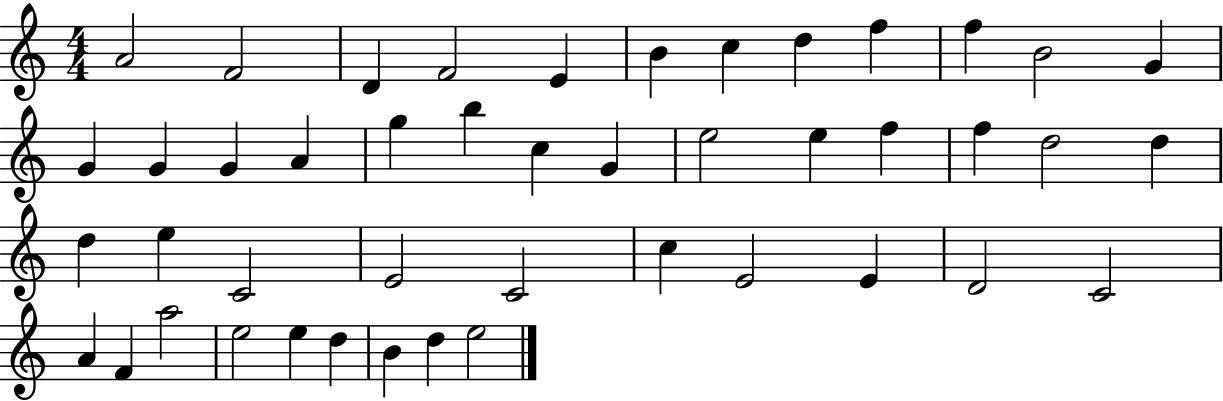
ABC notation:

X:1
T:
M:4/4
L:1/8
K:C
A4 F4 | D2 F4 E2 | B2 c2 d2 f2 | f2 B4 G2 |
G2 G2 G2 A2 | g2 b2 c2 G2 | e4 e2 f2 | f2 d4 d2 |
d2 e2 C4 | E4 C4 | c2 E4 E2 | D4 C4 |
A2 F2 a4 | e4 e2 d2 | B2 d2 e4 |]